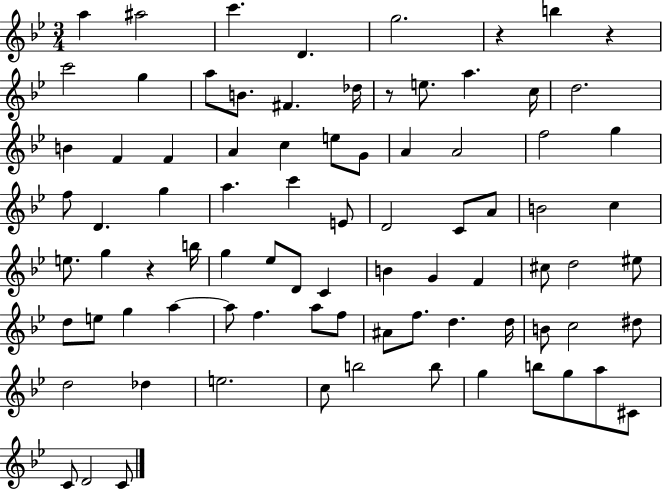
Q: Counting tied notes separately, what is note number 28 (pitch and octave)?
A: F5